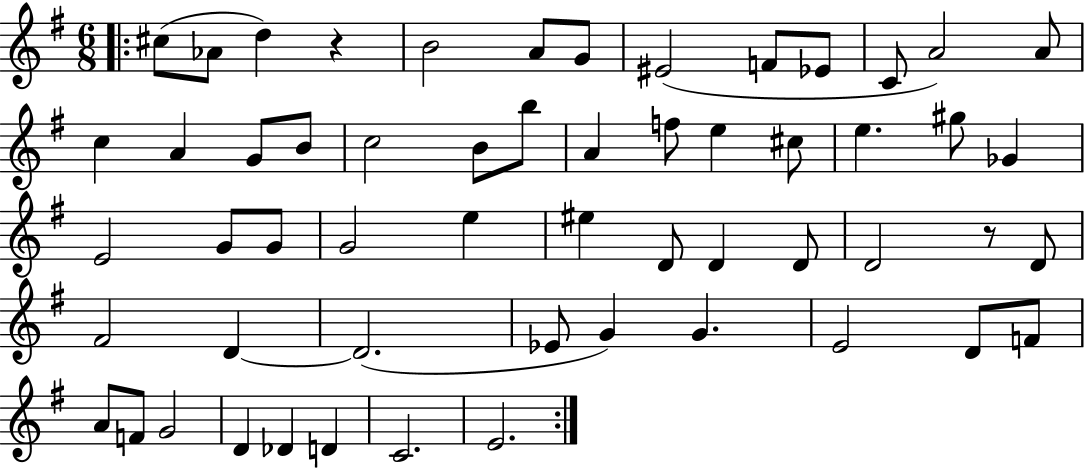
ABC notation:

X:1
T:
M:6/8
L:1/8
K:G
|: (^c _A d2) z2 | B4 A G | (^E4 =F _E | C A4) A |
c2 A2 G B | c4 B b | A2 =f e2 ^c | e3 ^g _G2 |
E4 G G | G4 e2 | ^e2 D D2 D | D4 z D |
F4 D2- | (D6 | _E G2) G3 | E4 D =F |
A =F G4 | D2 _D2 =D2 | C6 | E6 :|